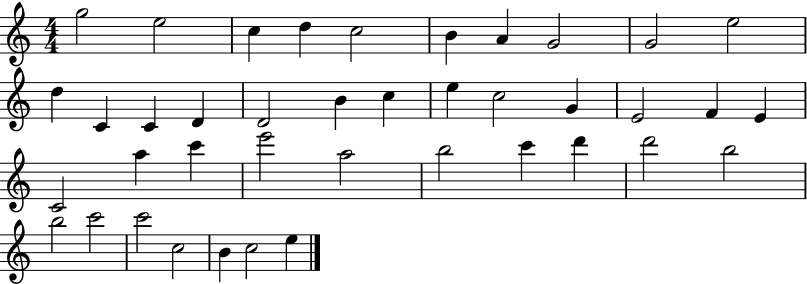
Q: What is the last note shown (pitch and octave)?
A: E5